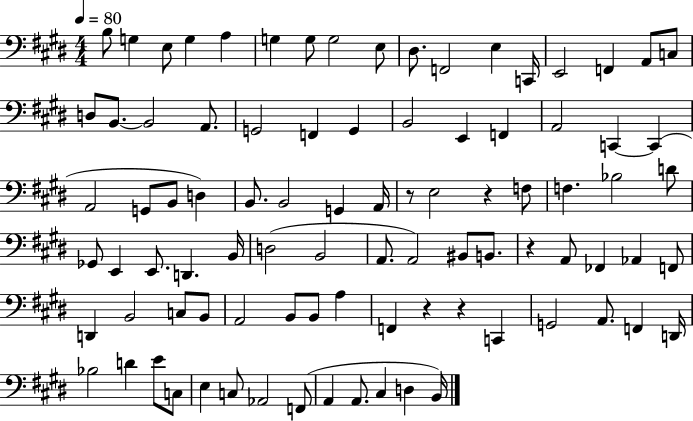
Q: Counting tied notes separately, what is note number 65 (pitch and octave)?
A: B2